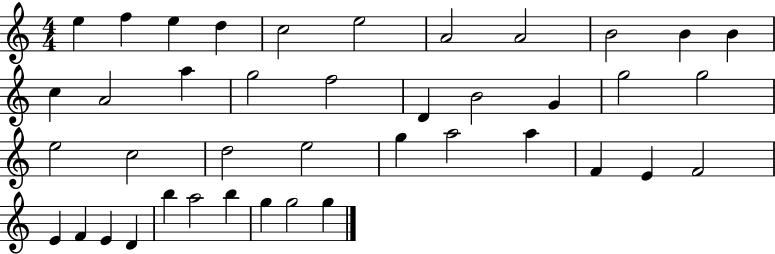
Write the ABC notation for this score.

X:1
T:
M:4/4
L:1/8
K:C
e2 f2 e2 d2 | c4 e4 | A4 A4 | B4 B2 B2 |
c2 A4 a2 | g4 f4 | D2 B4 G2 | g4 g4 |
e4 c4 | d4 e4 | g2 a4 a2 | F2 E2 F4 |
E2 F2 E2 D2 | b2 a4 b2 | g2 g4 g2 |]